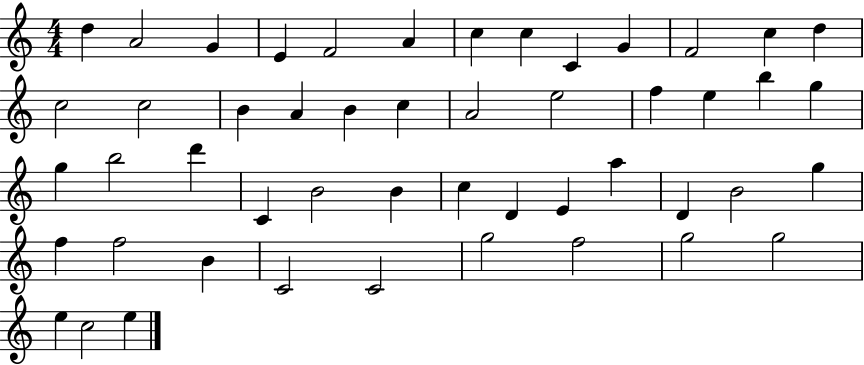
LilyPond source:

{
  \clef treble
  \numericTimeSignature
  \time 4/4
  \key c \major
  d''4 a'2 g'4 | e'4 f'2 a'4 | c''4 c''4 c'4 g'4 | f'2 c''4 d''4 | \break c''2 c''2 | b'4 a'4 b'4 c''4 | a'2 e''2 | f''4 e''4 b''4 g''4 | \break g''4 b''2 d'''4 | c'4 b'2 b'4 | c''4 d'4 e'4 a''4 | d'4 b'2 g''4 | \break f''4 f''2 b'4 | c'2 c'2 | g''2 f''2 | g''2 g''2 | \break e''4 c''2 e''4 | \bar "|."
}